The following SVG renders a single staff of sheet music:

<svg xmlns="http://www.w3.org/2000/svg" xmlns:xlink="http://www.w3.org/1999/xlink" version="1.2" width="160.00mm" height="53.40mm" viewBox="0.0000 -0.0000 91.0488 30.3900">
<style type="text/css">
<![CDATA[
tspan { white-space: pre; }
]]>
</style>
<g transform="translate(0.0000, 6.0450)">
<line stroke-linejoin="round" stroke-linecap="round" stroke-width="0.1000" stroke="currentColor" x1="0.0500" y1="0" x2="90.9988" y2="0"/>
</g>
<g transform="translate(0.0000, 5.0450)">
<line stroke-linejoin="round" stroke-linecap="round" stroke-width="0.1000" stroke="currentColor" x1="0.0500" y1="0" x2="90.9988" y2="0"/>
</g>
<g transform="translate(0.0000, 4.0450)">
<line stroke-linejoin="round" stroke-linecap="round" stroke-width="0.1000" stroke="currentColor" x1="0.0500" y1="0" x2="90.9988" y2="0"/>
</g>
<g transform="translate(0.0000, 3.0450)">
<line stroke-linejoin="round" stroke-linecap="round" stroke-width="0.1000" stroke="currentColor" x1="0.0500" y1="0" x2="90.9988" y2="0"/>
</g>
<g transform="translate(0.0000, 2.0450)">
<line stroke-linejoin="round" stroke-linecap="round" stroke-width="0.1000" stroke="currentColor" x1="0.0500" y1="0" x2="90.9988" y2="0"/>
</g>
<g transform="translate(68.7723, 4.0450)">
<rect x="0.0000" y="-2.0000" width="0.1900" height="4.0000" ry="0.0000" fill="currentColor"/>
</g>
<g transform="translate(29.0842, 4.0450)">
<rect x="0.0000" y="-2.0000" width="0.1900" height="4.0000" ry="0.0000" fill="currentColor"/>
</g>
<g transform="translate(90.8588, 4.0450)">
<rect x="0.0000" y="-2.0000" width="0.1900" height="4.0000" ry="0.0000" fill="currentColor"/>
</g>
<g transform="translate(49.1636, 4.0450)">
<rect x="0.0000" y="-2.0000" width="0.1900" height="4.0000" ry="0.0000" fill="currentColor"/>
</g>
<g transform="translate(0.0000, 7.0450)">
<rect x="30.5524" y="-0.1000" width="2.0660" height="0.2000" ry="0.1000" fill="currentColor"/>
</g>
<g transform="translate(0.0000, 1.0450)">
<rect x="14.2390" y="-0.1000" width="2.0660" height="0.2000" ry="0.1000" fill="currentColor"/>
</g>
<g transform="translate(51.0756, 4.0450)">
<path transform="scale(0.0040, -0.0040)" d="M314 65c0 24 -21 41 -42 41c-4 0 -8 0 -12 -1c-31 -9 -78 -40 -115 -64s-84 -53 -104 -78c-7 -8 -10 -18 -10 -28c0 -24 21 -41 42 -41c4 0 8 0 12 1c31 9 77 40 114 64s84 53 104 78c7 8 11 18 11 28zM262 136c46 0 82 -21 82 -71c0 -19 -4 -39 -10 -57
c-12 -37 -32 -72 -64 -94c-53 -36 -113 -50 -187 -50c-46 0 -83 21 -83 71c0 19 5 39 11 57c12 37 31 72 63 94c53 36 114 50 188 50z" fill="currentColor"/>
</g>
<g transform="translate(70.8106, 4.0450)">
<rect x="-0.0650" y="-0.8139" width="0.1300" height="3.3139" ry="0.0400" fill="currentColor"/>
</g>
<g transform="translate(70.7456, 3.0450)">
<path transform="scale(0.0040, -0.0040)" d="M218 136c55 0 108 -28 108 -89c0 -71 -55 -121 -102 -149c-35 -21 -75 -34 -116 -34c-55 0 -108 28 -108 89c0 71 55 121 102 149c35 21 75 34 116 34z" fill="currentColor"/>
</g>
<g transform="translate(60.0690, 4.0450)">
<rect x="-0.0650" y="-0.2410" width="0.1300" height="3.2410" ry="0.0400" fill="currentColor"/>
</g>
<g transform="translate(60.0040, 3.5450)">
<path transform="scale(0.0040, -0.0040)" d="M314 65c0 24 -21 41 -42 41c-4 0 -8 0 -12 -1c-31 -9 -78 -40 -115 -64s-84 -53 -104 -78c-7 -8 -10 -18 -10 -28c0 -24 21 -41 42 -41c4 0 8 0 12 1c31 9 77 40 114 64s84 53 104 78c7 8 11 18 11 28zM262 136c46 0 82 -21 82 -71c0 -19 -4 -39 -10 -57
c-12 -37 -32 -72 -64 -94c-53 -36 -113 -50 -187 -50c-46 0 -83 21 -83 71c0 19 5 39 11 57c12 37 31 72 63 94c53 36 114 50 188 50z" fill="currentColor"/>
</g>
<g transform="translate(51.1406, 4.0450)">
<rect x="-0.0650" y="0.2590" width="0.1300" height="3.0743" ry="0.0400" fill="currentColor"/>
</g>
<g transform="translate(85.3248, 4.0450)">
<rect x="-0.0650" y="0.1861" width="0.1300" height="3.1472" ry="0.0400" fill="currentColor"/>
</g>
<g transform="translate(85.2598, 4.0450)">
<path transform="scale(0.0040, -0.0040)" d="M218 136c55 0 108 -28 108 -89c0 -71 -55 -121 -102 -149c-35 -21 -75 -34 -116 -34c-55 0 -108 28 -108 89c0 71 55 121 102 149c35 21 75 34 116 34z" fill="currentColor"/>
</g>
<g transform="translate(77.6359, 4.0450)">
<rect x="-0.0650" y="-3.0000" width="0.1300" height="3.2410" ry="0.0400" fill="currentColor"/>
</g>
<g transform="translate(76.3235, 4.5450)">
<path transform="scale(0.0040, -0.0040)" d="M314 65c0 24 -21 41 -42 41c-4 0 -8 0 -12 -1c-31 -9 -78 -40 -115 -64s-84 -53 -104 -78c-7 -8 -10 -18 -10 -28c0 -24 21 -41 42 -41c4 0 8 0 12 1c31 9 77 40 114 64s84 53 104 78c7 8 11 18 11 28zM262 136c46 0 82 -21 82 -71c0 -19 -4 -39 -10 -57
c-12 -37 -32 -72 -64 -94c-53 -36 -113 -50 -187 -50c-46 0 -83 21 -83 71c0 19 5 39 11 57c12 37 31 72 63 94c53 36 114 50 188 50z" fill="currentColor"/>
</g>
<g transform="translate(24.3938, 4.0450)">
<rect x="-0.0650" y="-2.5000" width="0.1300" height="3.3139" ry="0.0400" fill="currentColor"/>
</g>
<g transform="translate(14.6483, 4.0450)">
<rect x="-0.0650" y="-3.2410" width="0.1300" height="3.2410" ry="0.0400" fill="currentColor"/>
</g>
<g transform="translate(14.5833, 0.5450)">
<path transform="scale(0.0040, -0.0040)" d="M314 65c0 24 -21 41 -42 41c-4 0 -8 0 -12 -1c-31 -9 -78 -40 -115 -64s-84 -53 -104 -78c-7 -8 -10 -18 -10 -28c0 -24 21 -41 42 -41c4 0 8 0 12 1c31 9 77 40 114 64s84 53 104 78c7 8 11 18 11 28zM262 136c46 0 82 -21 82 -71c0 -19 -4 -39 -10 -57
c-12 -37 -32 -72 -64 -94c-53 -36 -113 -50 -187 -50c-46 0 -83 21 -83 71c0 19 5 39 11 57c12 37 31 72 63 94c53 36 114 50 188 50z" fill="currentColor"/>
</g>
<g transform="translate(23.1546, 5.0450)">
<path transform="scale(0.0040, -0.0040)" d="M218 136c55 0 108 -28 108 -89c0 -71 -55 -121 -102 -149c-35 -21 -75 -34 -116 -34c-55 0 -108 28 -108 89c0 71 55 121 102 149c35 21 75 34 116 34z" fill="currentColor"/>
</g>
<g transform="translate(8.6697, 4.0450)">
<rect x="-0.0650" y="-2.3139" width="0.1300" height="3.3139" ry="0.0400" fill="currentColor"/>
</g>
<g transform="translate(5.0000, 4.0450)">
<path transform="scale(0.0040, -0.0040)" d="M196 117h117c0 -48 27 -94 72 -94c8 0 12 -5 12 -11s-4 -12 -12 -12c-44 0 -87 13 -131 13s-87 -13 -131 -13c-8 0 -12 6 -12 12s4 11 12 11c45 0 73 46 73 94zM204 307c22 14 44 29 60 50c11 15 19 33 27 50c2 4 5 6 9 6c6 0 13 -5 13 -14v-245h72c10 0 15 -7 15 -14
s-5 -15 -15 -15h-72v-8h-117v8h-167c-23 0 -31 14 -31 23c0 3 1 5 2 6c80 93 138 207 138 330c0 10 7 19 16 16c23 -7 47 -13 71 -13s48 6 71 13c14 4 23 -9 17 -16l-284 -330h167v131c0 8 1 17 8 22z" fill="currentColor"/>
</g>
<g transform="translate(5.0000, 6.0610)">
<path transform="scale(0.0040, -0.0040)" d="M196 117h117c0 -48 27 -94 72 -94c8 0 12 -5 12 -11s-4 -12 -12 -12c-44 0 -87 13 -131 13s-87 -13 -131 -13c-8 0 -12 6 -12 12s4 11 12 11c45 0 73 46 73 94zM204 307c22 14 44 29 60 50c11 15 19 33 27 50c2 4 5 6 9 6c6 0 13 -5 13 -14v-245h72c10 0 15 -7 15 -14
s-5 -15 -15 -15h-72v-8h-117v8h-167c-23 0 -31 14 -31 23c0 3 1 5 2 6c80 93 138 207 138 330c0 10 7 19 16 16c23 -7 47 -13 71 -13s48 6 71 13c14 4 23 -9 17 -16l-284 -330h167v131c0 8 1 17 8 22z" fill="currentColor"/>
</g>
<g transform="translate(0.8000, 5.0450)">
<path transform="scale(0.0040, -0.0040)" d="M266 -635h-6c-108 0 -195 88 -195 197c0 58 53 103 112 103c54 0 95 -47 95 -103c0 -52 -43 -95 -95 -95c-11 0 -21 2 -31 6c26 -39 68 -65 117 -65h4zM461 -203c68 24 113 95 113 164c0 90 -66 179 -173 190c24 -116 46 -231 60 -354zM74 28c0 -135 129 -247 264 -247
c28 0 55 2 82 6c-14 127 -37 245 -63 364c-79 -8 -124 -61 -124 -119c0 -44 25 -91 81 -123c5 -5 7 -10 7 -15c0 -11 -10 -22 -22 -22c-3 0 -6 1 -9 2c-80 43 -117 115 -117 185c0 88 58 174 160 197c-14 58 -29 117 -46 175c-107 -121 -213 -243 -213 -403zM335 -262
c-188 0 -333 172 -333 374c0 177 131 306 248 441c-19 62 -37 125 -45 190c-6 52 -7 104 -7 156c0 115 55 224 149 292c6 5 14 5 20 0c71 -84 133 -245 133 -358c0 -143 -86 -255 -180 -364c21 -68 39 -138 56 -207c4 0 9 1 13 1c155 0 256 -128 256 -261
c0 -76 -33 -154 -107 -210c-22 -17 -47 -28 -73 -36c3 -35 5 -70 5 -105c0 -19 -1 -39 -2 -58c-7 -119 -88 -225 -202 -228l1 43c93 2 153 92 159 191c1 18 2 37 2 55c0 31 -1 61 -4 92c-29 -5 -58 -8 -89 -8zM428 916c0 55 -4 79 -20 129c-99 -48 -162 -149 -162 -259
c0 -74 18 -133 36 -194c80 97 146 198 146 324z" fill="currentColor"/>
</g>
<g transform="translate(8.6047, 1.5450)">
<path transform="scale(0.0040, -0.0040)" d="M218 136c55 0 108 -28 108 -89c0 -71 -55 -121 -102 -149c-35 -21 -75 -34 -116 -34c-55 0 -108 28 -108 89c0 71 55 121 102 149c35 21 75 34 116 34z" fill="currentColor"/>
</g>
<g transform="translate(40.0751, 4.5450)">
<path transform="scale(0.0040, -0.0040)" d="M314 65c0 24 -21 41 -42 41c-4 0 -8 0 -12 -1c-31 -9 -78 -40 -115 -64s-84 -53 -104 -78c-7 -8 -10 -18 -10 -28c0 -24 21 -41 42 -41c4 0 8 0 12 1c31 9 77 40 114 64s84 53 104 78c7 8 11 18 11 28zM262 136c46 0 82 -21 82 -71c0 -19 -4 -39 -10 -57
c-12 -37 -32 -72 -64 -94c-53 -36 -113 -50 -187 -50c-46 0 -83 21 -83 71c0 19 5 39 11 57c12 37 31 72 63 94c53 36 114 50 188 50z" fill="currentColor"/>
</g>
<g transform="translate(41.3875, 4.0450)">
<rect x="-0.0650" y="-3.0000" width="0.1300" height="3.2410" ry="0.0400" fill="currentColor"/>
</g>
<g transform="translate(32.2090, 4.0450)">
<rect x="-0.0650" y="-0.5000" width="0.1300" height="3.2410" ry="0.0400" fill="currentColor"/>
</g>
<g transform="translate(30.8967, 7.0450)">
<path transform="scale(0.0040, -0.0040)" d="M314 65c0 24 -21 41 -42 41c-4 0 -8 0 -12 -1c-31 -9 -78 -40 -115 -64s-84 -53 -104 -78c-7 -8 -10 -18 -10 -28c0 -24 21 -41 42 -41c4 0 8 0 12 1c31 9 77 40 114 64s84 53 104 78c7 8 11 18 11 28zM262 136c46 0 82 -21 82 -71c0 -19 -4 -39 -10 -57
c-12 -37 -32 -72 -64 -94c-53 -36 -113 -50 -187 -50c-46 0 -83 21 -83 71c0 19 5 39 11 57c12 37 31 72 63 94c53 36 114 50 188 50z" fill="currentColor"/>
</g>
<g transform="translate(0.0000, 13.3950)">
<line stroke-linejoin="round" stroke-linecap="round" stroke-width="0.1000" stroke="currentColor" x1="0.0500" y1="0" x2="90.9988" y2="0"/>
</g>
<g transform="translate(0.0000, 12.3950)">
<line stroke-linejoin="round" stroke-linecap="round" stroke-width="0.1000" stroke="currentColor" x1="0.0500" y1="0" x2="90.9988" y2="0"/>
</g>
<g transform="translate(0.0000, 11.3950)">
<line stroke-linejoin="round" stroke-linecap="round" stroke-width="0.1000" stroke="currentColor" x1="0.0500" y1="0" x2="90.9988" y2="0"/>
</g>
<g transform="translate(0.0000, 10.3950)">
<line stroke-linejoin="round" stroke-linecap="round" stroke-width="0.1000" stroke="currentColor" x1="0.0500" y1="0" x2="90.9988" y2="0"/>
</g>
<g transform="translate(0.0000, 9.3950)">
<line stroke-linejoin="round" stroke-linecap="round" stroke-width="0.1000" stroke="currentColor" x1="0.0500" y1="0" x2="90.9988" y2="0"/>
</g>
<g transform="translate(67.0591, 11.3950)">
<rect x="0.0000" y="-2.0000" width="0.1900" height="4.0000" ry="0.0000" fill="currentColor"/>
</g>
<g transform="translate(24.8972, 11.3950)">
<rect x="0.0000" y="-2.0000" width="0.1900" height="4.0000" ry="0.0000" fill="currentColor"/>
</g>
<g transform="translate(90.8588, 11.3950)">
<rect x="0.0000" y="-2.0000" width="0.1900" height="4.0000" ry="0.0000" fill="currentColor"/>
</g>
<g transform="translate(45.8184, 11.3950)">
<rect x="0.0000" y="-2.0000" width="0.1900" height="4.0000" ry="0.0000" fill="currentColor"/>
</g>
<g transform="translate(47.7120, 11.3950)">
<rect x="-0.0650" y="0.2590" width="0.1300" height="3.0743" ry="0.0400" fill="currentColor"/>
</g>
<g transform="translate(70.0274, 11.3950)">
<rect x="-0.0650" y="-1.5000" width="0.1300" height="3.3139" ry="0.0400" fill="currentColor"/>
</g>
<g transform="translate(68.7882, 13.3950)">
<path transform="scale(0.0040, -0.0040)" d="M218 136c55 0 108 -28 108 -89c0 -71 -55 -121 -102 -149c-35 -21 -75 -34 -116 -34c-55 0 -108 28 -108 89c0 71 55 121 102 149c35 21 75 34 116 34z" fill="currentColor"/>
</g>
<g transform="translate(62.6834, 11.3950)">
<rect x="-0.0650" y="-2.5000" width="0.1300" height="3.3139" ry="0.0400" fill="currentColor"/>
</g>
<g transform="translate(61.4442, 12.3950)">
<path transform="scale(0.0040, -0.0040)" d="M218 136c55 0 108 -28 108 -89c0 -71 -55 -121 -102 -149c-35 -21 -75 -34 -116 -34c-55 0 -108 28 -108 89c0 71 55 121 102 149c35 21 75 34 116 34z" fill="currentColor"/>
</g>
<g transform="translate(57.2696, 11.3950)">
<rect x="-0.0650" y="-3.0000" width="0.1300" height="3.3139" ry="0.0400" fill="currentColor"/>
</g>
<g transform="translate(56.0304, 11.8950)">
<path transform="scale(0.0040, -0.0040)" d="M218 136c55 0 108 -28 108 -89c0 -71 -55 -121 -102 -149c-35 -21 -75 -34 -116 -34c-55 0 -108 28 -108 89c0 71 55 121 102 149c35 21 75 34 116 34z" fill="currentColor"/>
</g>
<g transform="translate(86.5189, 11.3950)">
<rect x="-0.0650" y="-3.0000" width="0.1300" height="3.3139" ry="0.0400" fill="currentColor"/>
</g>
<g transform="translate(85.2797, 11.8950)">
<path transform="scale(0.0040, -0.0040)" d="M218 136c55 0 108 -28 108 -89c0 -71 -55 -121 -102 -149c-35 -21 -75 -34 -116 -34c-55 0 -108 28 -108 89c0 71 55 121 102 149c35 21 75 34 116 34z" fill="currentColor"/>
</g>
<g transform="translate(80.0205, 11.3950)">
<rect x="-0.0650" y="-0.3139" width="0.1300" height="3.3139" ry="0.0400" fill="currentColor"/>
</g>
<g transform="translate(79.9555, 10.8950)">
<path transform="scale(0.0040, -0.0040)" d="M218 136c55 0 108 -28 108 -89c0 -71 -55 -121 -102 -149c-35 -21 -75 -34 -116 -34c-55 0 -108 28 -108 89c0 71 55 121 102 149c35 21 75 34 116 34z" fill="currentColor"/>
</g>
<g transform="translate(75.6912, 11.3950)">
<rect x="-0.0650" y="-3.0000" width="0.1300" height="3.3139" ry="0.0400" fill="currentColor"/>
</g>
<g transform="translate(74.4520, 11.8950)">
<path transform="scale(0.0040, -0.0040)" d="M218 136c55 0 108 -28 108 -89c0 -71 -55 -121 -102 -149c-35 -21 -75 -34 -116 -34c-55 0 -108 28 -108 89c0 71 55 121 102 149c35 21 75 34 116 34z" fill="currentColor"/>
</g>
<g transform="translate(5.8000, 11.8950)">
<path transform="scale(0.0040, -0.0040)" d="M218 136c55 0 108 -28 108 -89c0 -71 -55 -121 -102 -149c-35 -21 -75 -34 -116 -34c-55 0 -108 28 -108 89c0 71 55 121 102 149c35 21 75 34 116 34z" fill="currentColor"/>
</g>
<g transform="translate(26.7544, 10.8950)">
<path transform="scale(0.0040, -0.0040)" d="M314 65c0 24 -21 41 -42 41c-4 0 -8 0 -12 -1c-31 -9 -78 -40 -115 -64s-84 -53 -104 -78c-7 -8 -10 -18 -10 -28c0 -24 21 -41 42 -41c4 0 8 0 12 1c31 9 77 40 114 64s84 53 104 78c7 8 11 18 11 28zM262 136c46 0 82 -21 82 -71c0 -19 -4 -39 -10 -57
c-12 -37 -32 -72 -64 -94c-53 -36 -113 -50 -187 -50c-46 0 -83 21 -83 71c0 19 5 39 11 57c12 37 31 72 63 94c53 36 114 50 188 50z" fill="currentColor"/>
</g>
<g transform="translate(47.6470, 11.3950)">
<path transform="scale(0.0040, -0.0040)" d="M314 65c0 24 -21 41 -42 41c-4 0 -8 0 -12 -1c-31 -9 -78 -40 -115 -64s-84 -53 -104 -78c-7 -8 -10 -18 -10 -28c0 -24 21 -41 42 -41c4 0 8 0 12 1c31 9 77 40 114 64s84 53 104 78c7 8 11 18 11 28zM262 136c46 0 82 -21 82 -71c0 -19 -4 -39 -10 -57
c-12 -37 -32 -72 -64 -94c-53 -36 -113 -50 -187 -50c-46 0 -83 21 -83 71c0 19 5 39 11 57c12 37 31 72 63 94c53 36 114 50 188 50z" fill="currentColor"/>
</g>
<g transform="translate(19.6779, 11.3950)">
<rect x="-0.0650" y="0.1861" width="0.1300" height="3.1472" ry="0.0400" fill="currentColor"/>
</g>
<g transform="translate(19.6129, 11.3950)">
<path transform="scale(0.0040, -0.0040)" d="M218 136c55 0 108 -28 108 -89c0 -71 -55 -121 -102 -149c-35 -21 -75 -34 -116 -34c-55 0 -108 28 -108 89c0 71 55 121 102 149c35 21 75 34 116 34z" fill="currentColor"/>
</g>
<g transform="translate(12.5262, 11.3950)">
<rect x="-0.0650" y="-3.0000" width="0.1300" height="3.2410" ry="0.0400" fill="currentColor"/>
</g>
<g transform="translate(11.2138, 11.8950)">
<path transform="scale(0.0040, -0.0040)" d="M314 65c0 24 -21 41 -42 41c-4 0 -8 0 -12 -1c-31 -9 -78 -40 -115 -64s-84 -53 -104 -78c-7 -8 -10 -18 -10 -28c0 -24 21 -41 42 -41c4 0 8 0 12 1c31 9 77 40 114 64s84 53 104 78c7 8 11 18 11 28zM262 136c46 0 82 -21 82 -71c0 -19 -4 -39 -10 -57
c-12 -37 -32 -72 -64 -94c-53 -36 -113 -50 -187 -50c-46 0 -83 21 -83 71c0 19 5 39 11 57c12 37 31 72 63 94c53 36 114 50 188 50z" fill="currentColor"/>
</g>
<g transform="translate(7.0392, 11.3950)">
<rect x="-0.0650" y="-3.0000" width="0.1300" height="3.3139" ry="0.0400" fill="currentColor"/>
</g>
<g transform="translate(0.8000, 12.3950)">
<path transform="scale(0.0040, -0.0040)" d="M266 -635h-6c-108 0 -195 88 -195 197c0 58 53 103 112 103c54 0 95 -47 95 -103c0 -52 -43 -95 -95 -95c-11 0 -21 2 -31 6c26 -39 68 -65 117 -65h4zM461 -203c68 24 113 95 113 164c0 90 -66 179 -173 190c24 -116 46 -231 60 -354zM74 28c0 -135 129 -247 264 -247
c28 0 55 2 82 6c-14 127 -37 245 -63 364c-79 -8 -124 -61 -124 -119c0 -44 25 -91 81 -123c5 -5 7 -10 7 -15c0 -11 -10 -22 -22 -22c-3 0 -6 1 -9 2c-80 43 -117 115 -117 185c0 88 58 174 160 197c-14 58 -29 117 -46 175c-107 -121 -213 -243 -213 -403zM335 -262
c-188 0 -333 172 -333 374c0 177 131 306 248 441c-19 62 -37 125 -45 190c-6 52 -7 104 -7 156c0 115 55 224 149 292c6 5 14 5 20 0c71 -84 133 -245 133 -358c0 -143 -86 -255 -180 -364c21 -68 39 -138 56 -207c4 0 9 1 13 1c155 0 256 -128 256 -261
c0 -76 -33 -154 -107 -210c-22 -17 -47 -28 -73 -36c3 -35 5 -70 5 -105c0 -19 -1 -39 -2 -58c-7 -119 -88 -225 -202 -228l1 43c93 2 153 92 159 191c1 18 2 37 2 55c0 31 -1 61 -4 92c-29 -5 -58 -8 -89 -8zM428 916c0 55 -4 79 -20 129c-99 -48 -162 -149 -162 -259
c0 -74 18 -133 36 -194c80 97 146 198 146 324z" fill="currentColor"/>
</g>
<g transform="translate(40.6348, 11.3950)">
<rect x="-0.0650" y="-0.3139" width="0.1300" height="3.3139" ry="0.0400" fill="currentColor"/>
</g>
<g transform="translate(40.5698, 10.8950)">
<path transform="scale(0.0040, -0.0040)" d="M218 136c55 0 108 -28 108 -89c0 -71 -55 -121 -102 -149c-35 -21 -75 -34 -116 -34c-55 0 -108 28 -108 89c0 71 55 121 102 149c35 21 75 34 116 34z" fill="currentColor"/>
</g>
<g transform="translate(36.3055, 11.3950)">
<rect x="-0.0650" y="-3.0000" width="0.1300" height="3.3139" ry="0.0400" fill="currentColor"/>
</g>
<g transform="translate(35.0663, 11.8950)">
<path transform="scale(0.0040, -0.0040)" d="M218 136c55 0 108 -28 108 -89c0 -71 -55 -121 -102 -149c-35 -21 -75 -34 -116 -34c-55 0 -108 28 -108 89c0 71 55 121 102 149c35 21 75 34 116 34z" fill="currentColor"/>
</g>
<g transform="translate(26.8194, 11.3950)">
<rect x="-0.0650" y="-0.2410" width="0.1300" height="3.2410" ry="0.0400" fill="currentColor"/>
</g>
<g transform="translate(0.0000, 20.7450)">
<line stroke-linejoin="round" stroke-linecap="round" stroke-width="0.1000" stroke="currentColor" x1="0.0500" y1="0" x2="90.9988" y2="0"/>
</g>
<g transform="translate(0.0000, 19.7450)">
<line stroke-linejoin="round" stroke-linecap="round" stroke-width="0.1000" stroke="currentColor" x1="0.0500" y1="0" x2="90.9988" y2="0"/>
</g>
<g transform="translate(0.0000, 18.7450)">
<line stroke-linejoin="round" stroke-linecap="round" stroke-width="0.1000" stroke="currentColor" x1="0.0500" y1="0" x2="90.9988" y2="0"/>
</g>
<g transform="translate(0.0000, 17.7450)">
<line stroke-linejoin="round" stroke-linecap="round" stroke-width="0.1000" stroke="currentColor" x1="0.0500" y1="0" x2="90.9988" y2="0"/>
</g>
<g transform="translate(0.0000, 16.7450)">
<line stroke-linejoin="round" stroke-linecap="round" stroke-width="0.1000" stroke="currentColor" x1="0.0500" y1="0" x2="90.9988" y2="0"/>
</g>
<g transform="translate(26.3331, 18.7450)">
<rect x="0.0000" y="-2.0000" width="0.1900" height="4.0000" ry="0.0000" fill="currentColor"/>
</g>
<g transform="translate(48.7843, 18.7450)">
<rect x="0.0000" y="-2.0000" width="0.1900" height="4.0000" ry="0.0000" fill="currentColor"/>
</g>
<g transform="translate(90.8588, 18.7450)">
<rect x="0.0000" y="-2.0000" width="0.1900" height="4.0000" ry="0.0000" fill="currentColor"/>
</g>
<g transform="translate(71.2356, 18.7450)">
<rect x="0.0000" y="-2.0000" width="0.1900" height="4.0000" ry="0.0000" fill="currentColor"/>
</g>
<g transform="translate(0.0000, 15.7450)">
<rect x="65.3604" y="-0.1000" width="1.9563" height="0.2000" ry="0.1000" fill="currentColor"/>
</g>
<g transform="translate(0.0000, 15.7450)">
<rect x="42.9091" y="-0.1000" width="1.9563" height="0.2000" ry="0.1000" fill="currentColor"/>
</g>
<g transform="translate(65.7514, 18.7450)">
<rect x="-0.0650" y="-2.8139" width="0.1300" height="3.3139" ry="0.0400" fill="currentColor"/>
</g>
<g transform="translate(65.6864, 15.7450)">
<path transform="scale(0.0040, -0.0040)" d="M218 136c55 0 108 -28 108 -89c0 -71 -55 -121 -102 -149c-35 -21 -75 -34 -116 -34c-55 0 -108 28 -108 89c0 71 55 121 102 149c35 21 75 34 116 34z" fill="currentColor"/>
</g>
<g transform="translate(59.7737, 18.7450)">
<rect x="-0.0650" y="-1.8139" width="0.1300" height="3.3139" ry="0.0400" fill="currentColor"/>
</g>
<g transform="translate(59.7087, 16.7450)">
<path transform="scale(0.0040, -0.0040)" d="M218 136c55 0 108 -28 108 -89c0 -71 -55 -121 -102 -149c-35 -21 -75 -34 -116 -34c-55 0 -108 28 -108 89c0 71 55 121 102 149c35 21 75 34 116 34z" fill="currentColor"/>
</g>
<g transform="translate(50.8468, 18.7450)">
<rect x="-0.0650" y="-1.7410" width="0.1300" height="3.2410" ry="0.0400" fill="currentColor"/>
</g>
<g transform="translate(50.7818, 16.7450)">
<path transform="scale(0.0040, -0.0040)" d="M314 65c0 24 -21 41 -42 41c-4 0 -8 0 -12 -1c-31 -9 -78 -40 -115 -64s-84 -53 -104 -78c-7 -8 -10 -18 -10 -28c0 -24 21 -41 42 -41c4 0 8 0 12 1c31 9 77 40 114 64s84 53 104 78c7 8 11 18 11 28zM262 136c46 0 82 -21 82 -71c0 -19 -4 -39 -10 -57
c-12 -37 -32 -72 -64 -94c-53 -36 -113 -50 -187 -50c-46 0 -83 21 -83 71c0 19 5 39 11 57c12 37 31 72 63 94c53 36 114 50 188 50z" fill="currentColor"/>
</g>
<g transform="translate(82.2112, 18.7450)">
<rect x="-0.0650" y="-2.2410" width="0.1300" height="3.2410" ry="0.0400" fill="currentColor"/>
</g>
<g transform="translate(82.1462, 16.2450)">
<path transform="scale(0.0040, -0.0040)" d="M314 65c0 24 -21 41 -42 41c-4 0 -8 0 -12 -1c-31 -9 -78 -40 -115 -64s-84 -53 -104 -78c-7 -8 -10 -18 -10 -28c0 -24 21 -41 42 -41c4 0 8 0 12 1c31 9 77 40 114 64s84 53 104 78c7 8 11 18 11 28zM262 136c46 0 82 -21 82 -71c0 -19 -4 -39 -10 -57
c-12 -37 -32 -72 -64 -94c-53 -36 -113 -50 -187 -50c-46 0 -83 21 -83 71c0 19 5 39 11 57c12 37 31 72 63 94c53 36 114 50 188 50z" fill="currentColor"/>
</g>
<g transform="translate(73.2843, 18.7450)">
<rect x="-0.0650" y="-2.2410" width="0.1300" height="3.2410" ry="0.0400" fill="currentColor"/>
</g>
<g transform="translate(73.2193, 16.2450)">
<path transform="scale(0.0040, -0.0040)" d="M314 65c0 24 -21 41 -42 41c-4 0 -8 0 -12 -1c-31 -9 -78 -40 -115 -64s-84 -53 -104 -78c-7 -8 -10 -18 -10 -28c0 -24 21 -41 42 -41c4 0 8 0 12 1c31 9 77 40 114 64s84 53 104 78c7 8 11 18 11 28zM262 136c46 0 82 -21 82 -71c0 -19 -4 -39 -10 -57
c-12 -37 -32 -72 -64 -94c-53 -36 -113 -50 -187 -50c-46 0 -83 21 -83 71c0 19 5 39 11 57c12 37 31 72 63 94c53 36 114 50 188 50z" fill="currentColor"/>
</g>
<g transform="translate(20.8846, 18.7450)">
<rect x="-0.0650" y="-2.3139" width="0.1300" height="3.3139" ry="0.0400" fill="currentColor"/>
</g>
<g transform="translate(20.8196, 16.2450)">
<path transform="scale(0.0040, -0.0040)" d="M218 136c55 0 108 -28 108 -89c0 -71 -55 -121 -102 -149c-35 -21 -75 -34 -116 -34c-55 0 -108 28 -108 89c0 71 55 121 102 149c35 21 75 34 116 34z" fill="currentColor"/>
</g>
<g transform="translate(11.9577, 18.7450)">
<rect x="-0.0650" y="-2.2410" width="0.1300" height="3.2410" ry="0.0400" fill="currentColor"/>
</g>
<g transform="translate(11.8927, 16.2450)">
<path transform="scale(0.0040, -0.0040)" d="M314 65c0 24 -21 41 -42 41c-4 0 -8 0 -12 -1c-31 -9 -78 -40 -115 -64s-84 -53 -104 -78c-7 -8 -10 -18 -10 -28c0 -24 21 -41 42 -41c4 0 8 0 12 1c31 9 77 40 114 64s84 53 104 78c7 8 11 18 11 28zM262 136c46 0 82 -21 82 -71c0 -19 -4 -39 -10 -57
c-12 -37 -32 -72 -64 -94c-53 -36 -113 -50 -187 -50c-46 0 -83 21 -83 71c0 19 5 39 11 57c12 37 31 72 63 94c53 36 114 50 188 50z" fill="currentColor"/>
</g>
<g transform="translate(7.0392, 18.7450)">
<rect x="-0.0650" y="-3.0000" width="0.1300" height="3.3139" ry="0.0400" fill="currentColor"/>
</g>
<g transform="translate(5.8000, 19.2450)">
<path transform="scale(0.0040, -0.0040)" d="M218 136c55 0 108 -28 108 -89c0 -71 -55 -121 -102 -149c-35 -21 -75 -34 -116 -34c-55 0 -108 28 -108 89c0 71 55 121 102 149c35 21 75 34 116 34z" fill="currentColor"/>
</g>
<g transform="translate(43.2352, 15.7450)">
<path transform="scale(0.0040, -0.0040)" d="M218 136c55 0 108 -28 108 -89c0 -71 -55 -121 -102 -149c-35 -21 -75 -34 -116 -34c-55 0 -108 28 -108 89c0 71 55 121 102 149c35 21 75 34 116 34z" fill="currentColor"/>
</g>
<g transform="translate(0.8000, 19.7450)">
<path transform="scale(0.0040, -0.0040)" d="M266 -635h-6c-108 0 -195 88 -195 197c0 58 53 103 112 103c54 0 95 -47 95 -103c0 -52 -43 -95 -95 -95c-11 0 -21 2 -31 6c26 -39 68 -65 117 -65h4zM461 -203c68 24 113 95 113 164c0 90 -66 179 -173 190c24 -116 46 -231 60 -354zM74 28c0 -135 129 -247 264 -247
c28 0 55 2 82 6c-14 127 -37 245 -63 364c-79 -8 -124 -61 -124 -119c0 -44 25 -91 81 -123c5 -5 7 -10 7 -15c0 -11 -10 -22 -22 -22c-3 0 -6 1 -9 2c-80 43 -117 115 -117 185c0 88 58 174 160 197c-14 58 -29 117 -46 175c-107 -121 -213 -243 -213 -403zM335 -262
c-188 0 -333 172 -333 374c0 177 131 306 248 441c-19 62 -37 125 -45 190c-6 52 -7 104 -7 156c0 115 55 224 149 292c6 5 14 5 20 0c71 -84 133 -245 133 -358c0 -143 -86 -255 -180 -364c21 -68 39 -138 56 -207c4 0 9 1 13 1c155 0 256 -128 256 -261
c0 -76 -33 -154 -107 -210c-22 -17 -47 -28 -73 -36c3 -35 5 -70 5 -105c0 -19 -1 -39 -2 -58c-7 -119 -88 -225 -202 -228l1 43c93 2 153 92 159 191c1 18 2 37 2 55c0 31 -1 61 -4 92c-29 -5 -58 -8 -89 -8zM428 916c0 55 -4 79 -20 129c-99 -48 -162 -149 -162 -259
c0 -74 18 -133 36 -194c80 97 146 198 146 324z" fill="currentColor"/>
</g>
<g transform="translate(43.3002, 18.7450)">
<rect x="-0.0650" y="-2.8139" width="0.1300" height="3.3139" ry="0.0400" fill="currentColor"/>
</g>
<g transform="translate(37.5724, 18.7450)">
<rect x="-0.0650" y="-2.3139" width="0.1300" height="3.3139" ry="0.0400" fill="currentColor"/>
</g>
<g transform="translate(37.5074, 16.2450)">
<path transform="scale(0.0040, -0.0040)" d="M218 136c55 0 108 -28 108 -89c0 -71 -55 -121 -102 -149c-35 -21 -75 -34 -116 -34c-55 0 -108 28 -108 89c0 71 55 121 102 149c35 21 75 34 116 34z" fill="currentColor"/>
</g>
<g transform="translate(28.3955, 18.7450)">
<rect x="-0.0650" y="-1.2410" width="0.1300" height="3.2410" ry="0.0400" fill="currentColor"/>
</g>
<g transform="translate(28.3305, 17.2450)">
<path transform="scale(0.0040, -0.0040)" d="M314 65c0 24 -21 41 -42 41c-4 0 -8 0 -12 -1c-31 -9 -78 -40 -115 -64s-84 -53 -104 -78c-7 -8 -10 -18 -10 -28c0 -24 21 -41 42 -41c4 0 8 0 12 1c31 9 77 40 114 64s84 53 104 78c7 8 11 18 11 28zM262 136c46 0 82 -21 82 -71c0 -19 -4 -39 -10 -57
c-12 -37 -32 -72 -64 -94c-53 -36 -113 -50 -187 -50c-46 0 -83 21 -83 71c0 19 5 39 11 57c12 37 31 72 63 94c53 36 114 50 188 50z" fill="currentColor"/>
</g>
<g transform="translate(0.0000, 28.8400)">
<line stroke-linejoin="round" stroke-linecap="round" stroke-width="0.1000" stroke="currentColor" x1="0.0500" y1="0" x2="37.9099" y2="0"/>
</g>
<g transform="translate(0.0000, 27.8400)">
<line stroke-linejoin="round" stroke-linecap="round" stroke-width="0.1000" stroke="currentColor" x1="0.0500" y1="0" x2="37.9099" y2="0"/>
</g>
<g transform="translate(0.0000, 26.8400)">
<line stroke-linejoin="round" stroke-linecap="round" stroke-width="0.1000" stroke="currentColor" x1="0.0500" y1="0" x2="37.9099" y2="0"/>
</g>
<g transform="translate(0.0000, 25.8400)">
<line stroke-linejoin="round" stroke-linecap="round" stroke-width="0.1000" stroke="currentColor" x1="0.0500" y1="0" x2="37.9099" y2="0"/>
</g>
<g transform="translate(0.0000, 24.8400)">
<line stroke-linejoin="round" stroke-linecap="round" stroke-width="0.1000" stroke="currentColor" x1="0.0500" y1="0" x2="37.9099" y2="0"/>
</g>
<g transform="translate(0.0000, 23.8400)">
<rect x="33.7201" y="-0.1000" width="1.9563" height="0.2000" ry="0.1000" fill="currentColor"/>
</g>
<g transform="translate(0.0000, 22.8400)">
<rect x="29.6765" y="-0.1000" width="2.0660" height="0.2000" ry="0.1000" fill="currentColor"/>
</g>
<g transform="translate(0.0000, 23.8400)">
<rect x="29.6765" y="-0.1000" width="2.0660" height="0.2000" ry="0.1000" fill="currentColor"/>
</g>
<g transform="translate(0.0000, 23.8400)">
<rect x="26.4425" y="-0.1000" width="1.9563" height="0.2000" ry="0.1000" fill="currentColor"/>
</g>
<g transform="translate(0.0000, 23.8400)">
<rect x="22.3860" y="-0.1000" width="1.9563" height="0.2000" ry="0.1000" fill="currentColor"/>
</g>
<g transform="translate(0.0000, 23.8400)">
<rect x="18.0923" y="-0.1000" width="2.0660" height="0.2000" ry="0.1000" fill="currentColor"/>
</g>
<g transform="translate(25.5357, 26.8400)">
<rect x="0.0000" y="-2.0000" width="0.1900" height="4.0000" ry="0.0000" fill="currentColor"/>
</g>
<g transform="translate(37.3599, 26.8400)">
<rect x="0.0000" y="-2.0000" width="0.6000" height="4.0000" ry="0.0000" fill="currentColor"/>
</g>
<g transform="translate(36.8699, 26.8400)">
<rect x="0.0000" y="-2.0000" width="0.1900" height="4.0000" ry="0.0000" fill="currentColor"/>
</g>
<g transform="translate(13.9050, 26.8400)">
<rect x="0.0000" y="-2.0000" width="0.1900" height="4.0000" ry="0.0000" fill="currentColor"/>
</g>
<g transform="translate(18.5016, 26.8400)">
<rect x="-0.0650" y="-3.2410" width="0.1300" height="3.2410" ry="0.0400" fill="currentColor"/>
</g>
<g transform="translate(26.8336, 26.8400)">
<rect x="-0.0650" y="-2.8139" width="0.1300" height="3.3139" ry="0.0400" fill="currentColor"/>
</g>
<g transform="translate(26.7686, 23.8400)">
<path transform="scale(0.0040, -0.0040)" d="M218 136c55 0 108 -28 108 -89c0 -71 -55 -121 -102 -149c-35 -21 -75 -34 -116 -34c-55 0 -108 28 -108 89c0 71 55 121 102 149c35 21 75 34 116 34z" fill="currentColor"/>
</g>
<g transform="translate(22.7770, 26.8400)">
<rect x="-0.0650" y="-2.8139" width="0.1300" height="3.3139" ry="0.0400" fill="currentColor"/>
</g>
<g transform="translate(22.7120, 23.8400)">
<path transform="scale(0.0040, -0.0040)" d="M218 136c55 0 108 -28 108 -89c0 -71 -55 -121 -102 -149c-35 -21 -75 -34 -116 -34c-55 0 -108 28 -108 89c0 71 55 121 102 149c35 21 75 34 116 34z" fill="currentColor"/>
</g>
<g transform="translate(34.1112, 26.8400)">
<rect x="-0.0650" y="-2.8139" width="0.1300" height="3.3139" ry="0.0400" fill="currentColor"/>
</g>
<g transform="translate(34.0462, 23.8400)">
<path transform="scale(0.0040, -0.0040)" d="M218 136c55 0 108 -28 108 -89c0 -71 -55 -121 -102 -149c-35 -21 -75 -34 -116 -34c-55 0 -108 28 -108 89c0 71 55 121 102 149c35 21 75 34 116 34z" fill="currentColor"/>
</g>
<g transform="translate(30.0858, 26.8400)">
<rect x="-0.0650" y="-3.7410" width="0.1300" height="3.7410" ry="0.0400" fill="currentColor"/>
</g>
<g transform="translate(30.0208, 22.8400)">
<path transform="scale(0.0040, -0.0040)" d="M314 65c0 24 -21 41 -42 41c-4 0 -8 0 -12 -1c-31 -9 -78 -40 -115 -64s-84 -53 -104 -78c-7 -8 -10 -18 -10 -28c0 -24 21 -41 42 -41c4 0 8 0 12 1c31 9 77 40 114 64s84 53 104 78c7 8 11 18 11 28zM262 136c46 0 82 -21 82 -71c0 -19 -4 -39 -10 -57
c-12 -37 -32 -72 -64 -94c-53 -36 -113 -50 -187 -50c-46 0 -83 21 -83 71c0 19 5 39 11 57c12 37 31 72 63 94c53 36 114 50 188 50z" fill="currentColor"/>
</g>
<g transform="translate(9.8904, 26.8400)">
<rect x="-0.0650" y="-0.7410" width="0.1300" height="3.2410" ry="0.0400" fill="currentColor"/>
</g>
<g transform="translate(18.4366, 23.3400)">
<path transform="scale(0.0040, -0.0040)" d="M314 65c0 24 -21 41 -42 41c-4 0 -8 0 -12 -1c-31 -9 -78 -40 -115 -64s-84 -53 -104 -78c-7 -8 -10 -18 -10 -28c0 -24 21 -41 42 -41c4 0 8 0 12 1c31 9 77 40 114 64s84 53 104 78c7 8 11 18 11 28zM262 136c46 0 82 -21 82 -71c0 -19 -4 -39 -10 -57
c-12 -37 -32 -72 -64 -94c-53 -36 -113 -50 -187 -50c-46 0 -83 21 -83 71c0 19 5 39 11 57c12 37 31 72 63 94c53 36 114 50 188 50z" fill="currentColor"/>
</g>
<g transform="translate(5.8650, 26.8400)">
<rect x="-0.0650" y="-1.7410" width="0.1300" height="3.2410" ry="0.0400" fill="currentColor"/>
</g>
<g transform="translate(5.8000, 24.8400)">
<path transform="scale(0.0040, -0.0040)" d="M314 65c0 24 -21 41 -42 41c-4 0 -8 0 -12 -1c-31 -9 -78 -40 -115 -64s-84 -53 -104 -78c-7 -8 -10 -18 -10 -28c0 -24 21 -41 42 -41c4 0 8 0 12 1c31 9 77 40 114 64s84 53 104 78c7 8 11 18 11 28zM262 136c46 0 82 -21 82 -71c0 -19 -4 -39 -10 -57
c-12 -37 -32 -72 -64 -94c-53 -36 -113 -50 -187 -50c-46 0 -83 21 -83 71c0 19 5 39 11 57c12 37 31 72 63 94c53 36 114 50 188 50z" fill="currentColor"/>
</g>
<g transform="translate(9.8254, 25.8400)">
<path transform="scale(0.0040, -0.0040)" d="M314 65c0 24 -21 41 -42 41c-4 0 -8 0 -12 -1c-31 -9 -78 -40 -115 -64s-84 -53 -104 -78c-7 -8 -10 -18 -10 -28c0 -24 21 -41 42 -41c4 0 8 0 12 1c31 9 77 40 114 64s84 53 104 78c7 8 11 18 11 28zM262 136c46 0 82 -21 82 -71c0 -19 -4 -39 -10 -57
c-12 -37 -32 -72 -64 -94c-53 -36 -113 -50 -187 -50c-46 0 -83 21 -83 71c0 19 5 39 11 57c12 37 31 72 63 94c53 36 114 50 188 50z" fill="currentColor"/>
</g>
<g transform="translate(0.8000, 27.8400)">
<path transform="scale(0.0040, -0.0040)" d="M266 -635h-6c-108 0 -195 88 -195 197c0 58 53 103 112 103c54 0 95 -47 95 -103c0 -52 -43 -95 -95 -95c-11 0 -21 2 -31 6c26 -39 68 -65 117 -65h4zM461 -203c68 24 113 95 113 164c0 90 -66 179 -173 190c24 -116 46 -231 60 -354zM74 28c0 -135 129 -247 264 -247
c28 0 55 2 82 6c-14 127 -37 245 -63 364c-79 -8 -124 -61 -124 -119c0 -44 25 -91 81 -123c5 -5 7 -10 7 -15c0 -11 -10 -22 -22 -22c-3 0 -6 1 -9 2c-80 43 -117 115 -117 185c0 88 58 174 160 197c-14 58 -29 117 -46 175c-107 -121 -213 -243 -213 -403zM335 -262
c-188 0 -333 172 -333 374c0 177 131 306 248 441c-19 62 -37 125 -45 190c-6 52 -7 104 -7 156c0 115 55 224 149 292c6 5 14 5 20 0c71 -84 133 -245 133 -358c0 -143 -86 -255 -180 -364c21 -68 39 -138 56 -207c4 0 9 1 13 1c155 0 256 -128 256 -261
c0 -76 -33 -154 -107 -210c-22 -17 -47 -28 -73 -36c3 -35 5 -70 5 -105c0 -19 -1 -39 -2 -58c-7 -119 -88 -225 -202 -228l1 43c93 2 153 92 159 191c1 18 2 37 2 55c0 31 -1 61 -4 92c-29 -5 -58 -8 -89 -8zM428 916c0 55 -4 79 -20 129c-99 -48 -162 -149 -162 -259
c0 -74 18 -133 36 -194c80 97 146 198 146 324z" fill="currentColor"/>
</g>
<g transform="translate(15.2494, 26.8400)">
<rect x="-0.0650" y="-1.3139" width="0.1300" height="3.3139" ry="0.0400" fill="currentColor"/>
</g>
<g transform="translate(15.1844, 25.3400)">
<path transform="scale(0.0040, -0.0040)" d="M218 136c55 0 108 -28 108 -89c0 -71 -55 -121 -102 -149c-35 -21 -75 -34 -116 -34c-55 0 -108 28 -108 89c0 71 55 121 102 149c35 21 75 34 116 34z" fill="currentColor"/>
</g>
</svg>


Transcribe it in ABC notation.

X:1
T:
M:4/4
L:1/8
K:C
g2 b4 G2 | C4 A4 | B4 c4 | d2 A4 B2 |
A2 A4 B2 | c4 A2 c2 | B4 A2 G2 | E2 A2 c2 A2 |
A2 g4 g2 | e4 g2 a2 | f4 f2 a2 | g4 g4 |
f4 d4 | e2 b4 a2 | a2 c'4 a2 |]